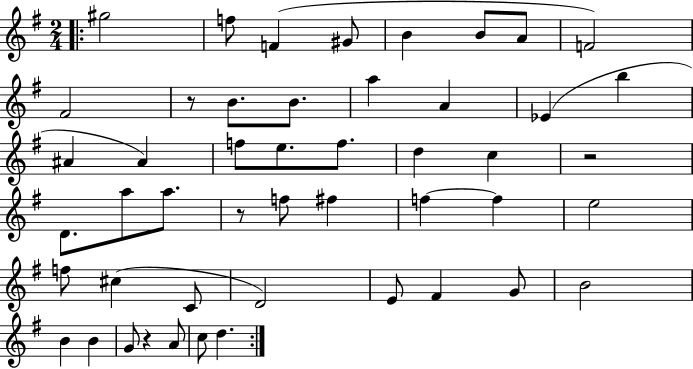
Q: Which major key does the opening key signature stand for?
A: G major